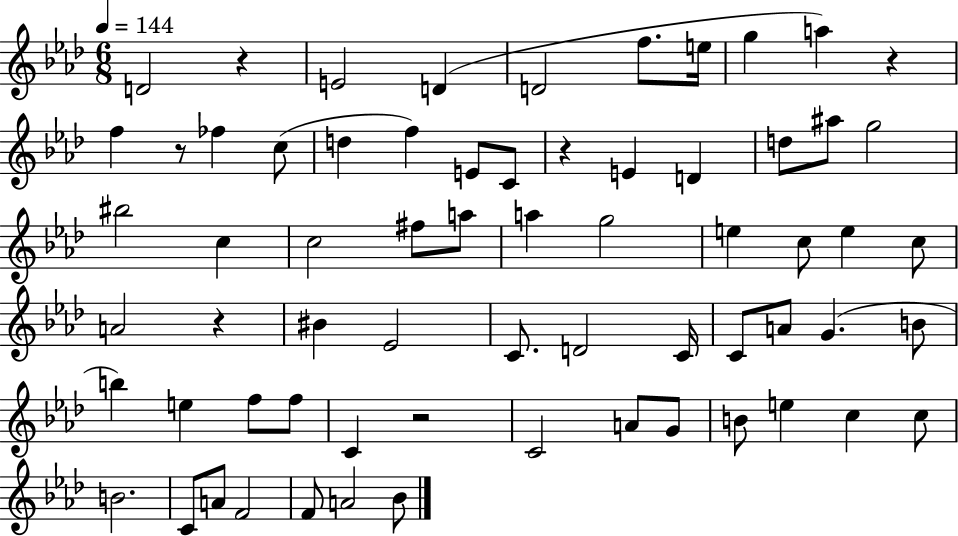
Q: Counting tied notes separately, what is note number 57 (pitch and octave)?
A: F4